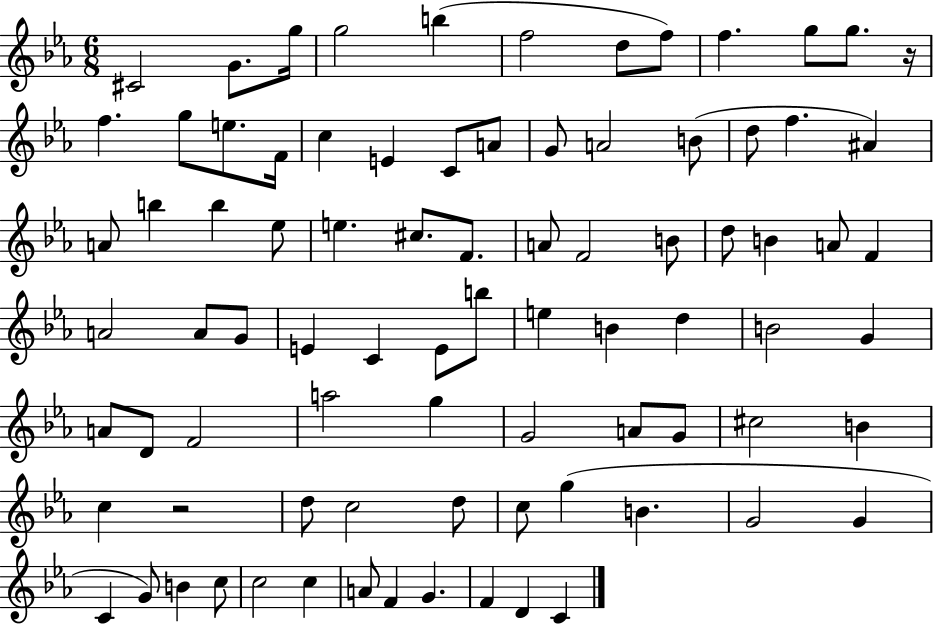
C#4/h G4/e. G5/s G5/h B5/q F5/h D5/e F5/e F5/q. G5/e G5/e. R/s F5/q. G5/e E5/e. F4/s C5/q E4/q C4/e A4/e G4/e A4/h B4/e D5/e F5/q. A#4/q A4/e B5/q B5/q Eb5/e E5/q. C#5/e. F4/e. A4/e F4/h B4/e D5/e B4/q A4/e F4/q A4/h A4/e G4/e E4/q C4/q E4/e B5/e E5/q B4/q D5/q B4/h G4/q A4/e D4/e F4/h A5/h G5/q G4/h A4/e G4/e C#5/h B4/q C5/q R/h D5/e C5/h D5/e C5/e G5/q B4/q. G4/h G4/q C4/q G4/e B4/q C5/e C5/h C5/q A4/e F4/q G4/q. F4/q D4/q C4/q